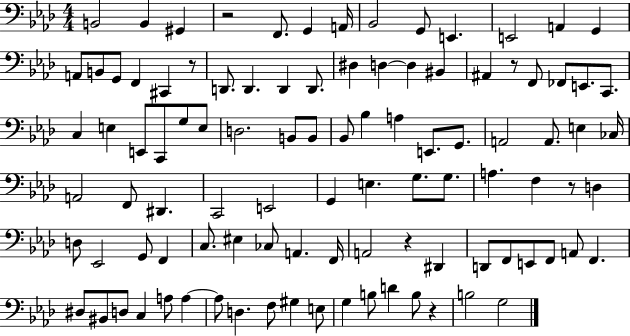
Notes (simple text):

B2/h B2/q G#2/q R/h F2/e. G2/q A2/s Bb2/h G2/e E2/q. E2/h A2/q G2/q A2/e B2/e G2/e F2/q C#2/q R/e D2/e. D2/q. D2/q D2/e. D#3/q D3/q D3/q B#2/q A#2/q R/e F2/e Fb2/e E2/e. C2/e. C3/q E3/q E2/e C2/e G3/e E3/e D3/h. B2/e B2/e Bb2/e Bb3/q A3/q E2/e. G2/e. A2/h A2/e. E3/q Cb3/s A2/h F2/e D#2/q. C2/h E2/h G2/q E3/q. G3/e. G3/e. A3/q. F3/q R/e D3/q D3/e Eb2/h G2/e F2/q C3/e. E#3/q Cb3/e A2/q. F2/s A2/h R/q D#2/q D2/e F2/e E2/e F2/e A2/e F2/q. D#3/e B#2/e D3/e C3/q A3/e A3/q A3/e D3/q. F3/e G#3/q E3/e G3/q B3/e D4/q B3/e R/q B3/h G3/h